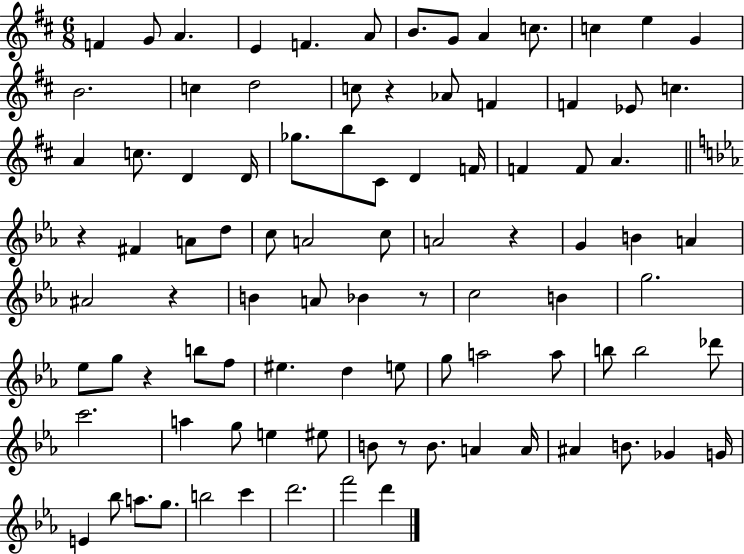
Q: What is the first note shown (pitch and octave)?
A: F4